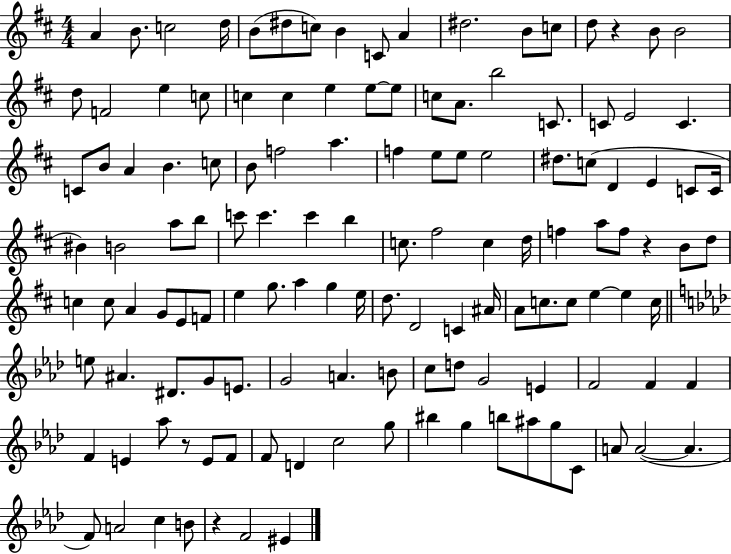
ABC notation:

X:1
T:
M:4/4
L:1/8
K:D
A2 B3/2 =c4 d/2 | (B ^d =c) B2 =C A2 | ^d6 B =c | d z2 B B4 |
d =F4 e2 =c | =c2 =c2 e2 e- e | =c A3/2 b4 =C3/2 | =C E4 =C3 |
=C B A2 B3 =c | B =f4 a3 | =f2 e e e4 | ^d3/2 (=c =D2 E2 =C =C/2 |
^B2) =B4 a =b | =c' =c'3 =c'2 b2 | =c3/2 f4 =c2 d/2 | =f2 a =f z2 B d |
=c2 =c A2 G E =F | e2 g3/2 a2 g2 e/2 | d3/2 D4 =C2 ^A/2 | A =c3/2 =c e2- e2 =c/2 ||
K:Ab
=e ^A3 ^D3/2 G =E3/2 | G4 =A3 =B | c =d G4 =E2 | F4 F2 F2 |
F2 =E2 a z =E F | F =D2 c4 g | ^b2 g2 =b ^a g C | =A (=A4- =A3 |
F) =A4 c2 =B | z2 F4 ^E2 |]